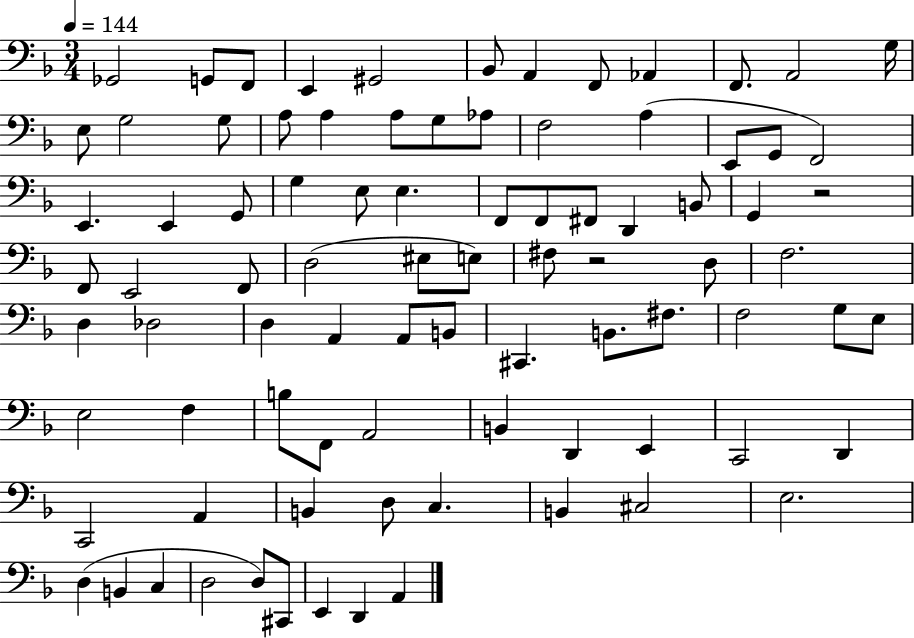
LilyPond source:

{
  \clef bass
  \numericTimeSignature
  \time 3/4
  \key f \major
  \tempo 4 = 144
  ges,2 g,8 f,8 | e,4 gis,2 | bes,8 a,4 f,8 aes,4 | f,8. a,2 g16 | \break e8 g2 g8 | a8 a4 a8 g8 aes8 | f2 a4( | e,8 g,8 f,2) | \break e,4. e,4 g,8 | g4 e8 e4. | f,8 f,8 fis,8 d,4 b,8 | g,4 r2 | \break f,8 e,2 f,8 | d2( eis8 e8) | fis8 r2 d8 | f2. | \break d4 des2 | d4 a,4 a,8 b,8 | cis,4. b,8. fis8. | f2 g8 e8 | \break e2 f4 | b8 f,8 a,2 | b,4 d,4 e,4 | c,2 d,4 | \break c,2 a,4 | b,4 d8 c4. | b,4 cis2 | e2. | \break d4( b,4 c4 | d2 d8) cis,8 | e,4 d,4 a,4 | \bar "|."
}